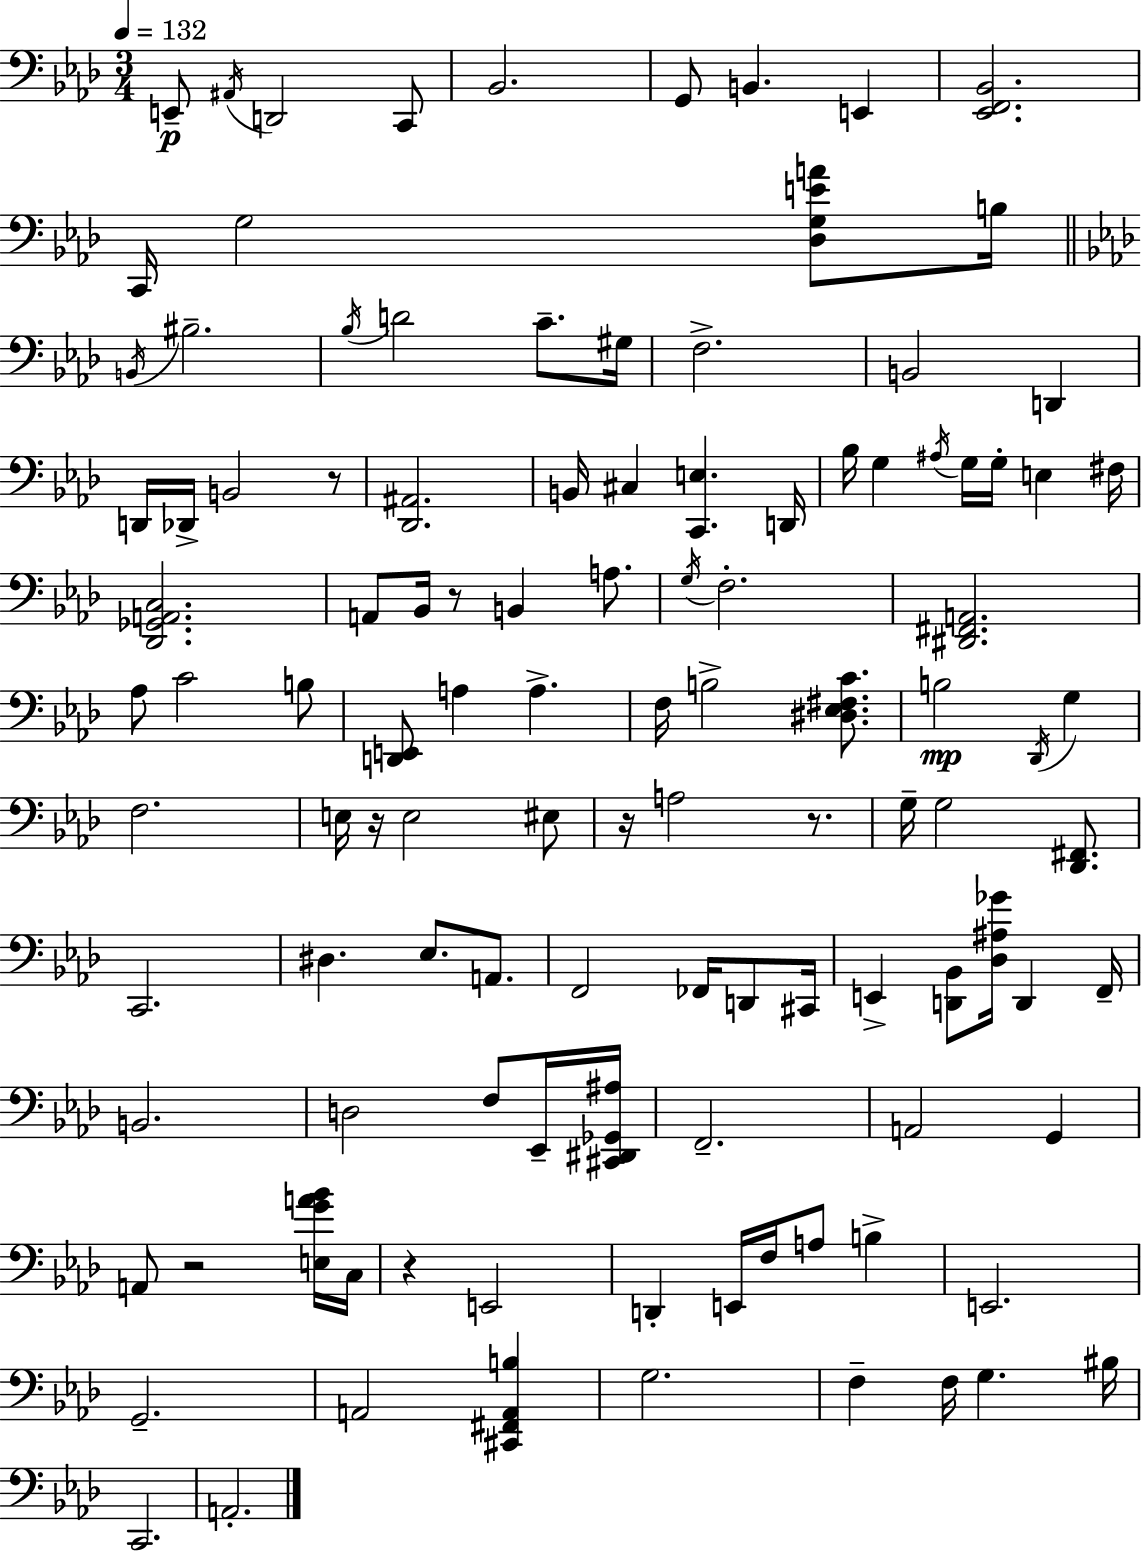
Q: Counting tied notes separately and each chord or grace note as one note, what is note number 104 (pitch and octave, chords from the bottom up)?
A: B#3